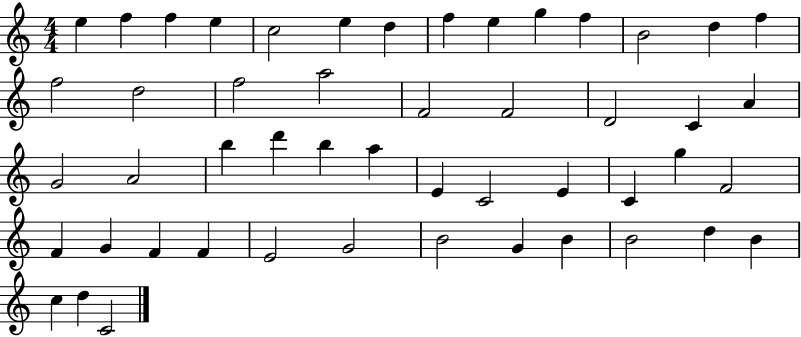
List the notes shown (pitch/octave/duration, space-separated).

E5/q F5/q F5/q E5/q C5/h E5/q D5/q F5/q E5/q G5/q F5/q B4/h D5/q F5/q F5/h D5/h F5/h A5/h F4/h F4/h D4/h C4/q A4/q G4/h A4/h B5/q D6/q B5/q A5/q E4/q C4/h E4/q C4/q G5/q F4/h F4/q G4/q F4/q F4/q E4/h G4/h B4/h G4/q B4/q B4/h D5/q B4/q C5/q D5/q C4/h